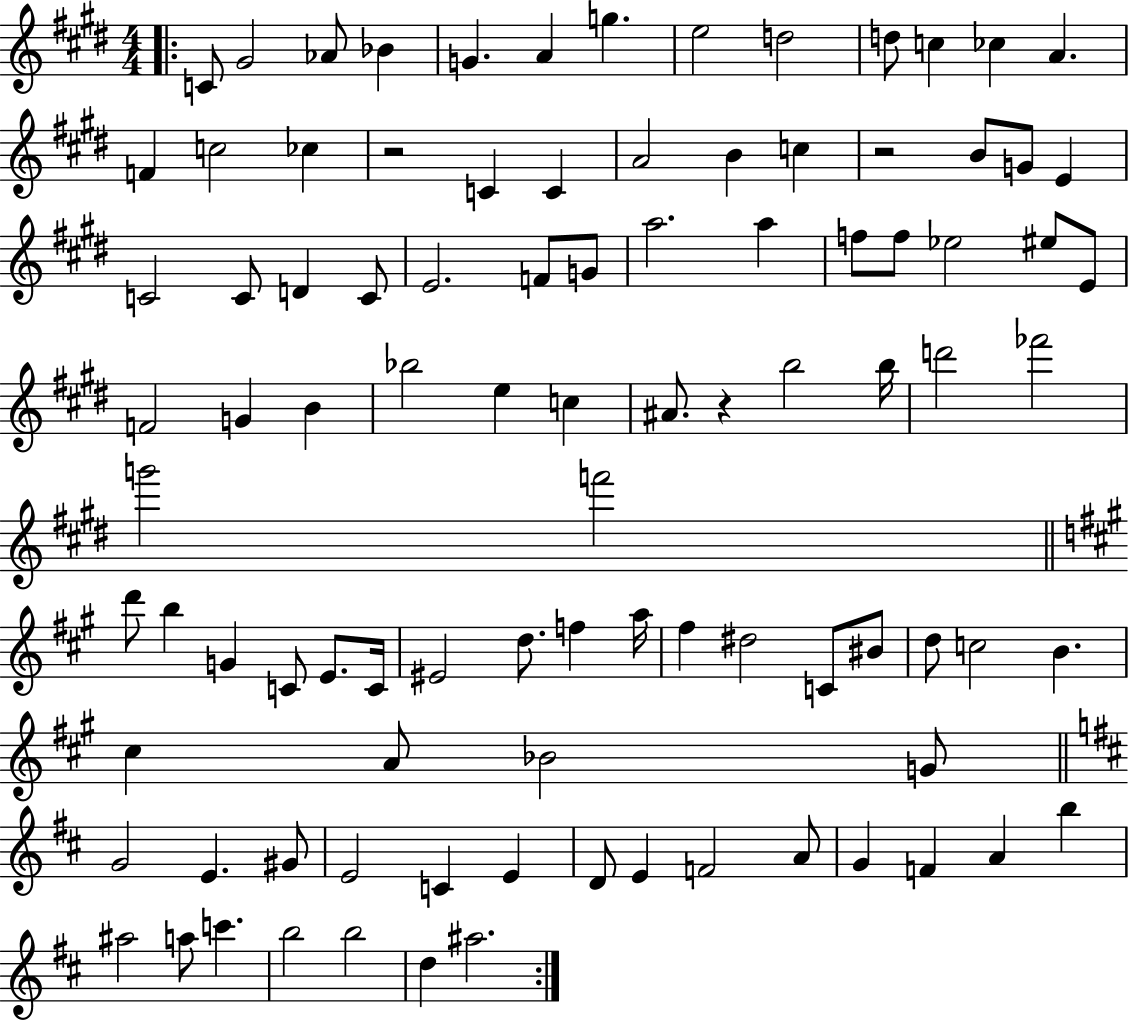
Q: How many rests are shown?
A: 3